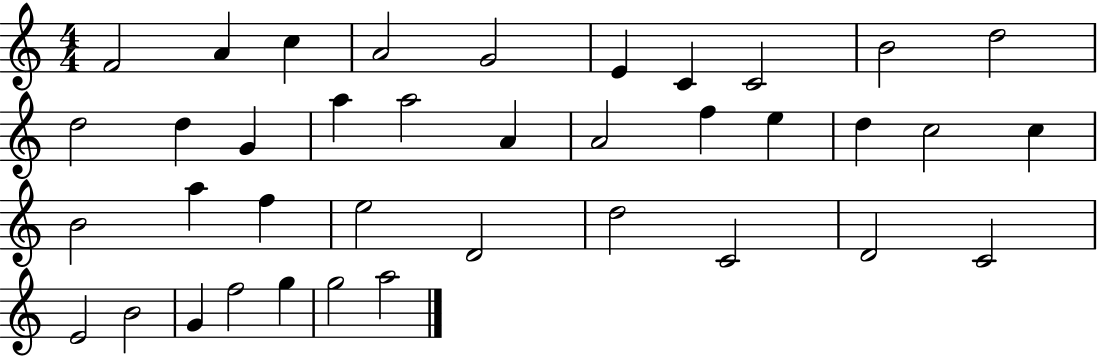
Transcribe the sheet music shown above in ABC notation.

X:1
T:
M:4/4
L:1/8
K:C
F4 A2 c2 | A4 G4 | E2 C2 C4 | B4 d4 |
d4 d2 G2 | a2 a4 A2 | A4 f2 e2 | d2 c4 c2 |
B4 a2 f2 | e4 D4 | d4 C4 | D4 C4 |
E4 B4 | G2 f4 g2 | g4 a4 |]